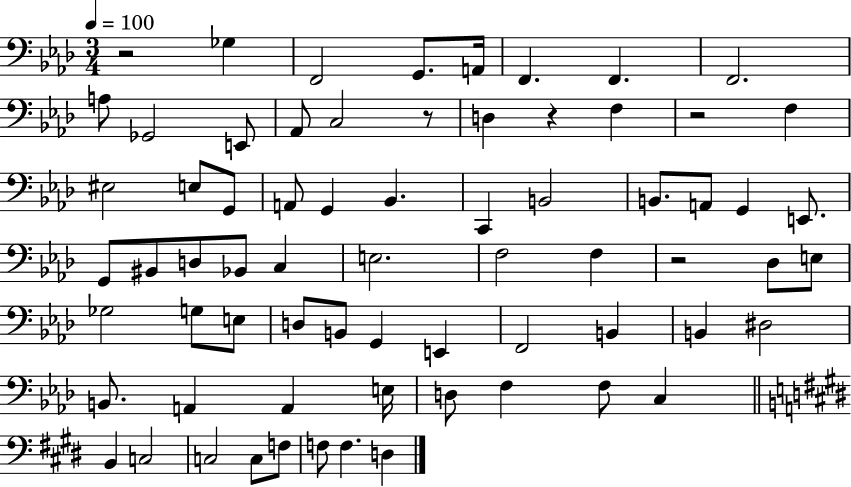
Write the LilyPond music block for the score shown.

{
  \clef bass
  \numericTimeSignature
  \time 3/4
  \key aes \major
  \tempo 4 = 100
  r2 ges4 | f,2 g,8. a,16 | f,4. f,4. | f,2. | \break a8 ges,2 e,8 | aes,8 c2 r8 | d4 r4 f4 | r2 f4 | \break eis2 e8 g,8 | a,8 g,4 bes,4. | c,4 b,2 | b,8. a,8 g,4 e,8. | \break g,8 bis,8 d8 bes,8 c4 | e2. | f2 f4 | r2 des8 e8 | \break ges2 g8 e8 | d8 b,8 g,4 e,4 | f,2 b,4 | b,4 dis2 | \break b,8. a,4 a,4 e16 | d8 f4 f8 c4 | \bar "||" \break \key e \major b,4 c2 | c2 c8 f8 | f8 f4. d4 | \bar "|."
}